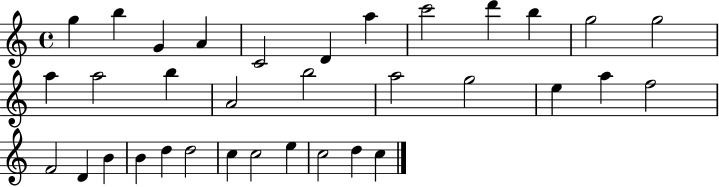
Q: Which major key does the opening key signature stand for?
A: C major